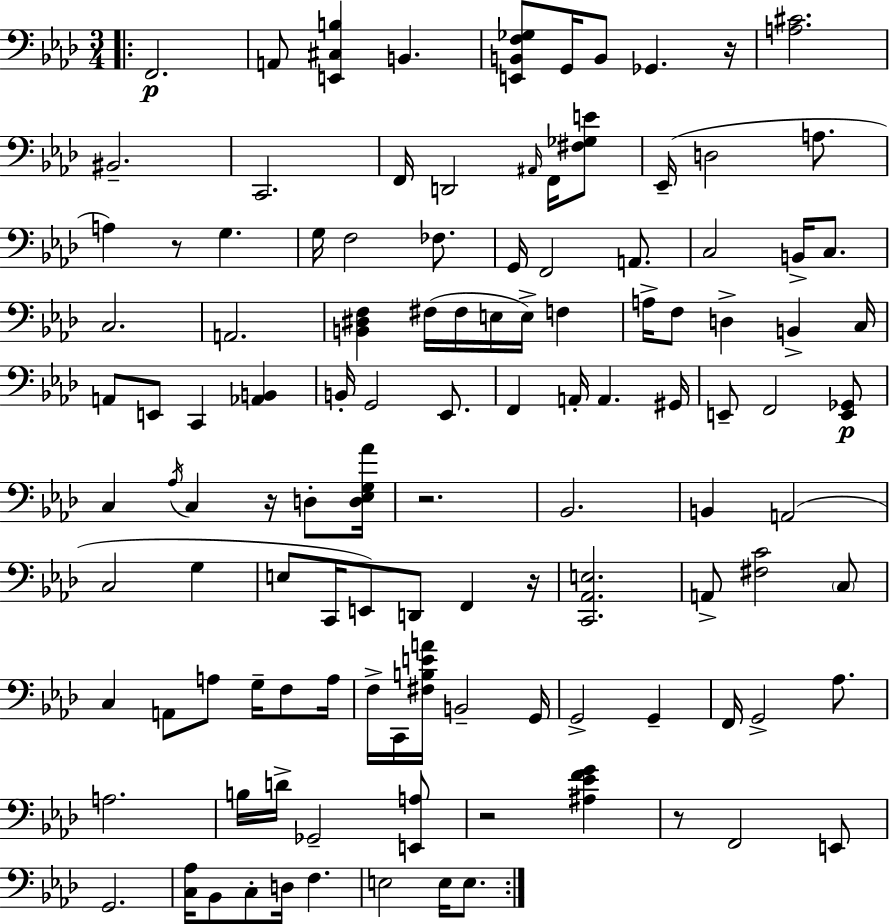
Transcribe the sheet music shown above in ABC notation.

X:1
T:
M:3/4
L:1/8
K:Ab clef=bass
|: !p!F,,6 | =A,, [=E,,^C,=B,]2 =B,,3 | [=E,,=B,,F,_G,] =G,,/2 =B,, _G,,3 z/2 | [=A,^C]6 |
!tenuto!^B,,6 | C,,6 | F,,/2 =D,,4 {^A,,/2} F,,/2 [^F,_G,=E] | (!tenuto!E,,/2 =D,4 =A,3/2 |
=A,2) z G,3 | G,/2 F,4 _F,3/2 | G,,/2 F,,4 =A,,3/2 | C,4 !accent!=B,,/2 C,3/2 |
C,6 | =A,,6 | [=B,,^D,F,]2 (^F,/2 ^F,/2 =E,/2 !accent!=E,/2) =F,2 | !accent!=A,/2 F, !accent!=D,2 !accent!=B,,2 C,/2 |
=A,, =E,, C,,2 [_A,,=B,,]2 | .=B,,/2 G,,4 E,,3/2 | F,,2 .=A,,/2 =A,,3 ^G,,/2 | !tenuto!=E,, F,,4 !p![=E,,_G,,] |
C,2 {/A,/2} C,2 z/2 .=D, [=D,E,G,A]/2 | z6 | B,,6 | =B,,2 (=A,,4 |
C,4 G,2 | =E, C,,/2 =E,,) =D,, F,,2 z/2 | [C,,A,,=E,]6 | !accent!=A,, [^F,C]4 C, |
C,2 =A,, =A, !tenuto!G,/2 F, =A,/2 | !accent!F,/2 C,,/2 [^F,=B,=E=A]/2 !tenuto!=B,,4 G,,/2 | !accent!G,,4 !tenuto!G,,2 | F,,/2 !accent!G,,4 A,3/2 |
=A,6 | =B,/2 !accent!=D/2 !tenuto!_G,,4 [=E,,=A,] | z4 [^A,EFG]2 | z F,,4 =E,, |
G,,6 | [C,A,]/2 B,, .C, =D,/2 F,3 | =E,4 =E,/2 =E,3/2 :|